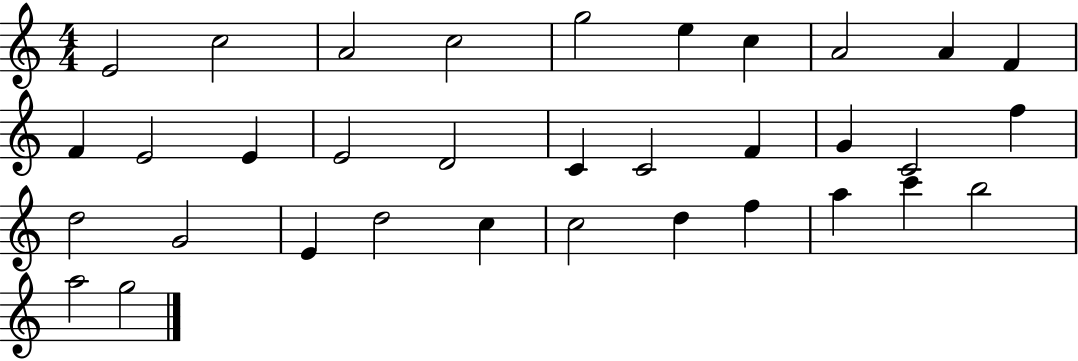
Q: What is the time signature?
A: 4/4